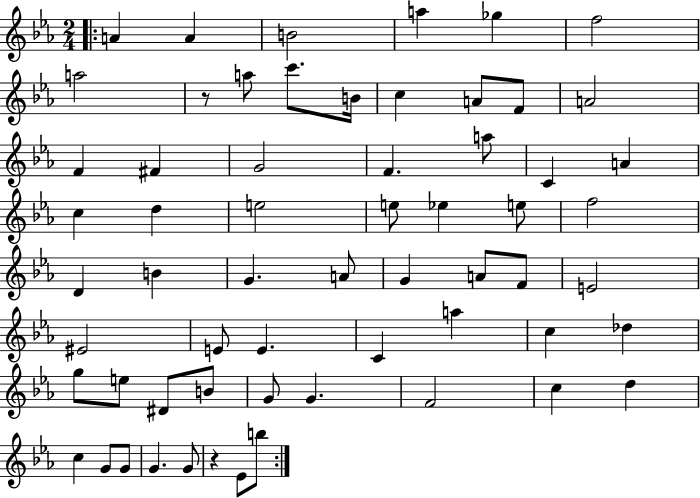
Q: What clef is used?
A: treble